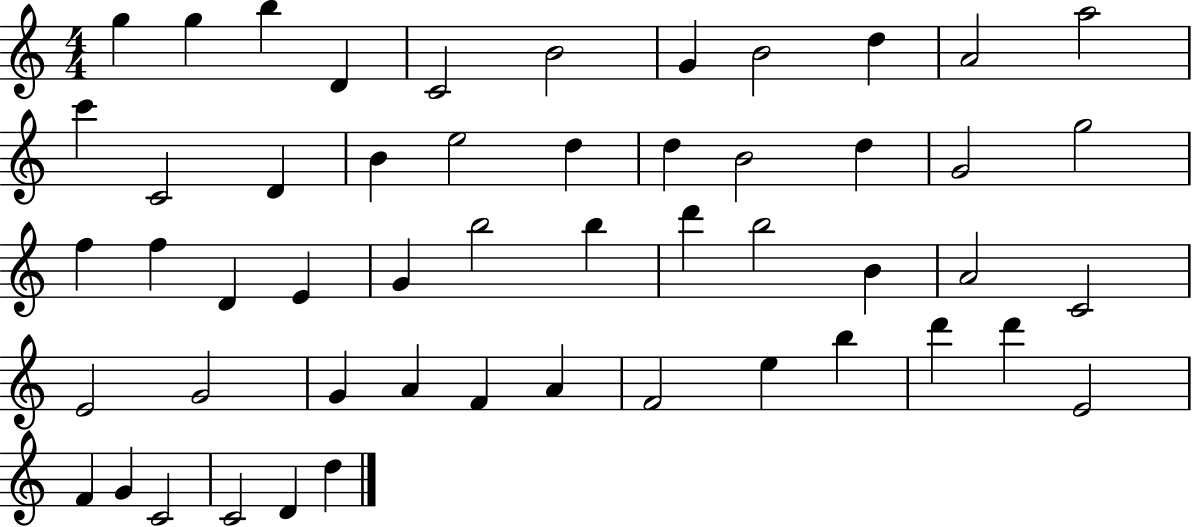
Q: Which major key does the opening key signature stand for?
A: C major